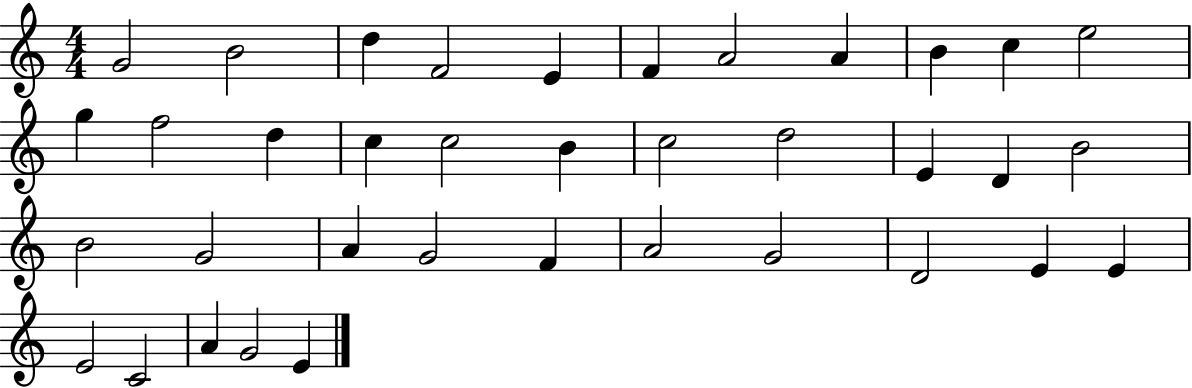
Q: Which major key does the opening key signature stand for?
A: C major